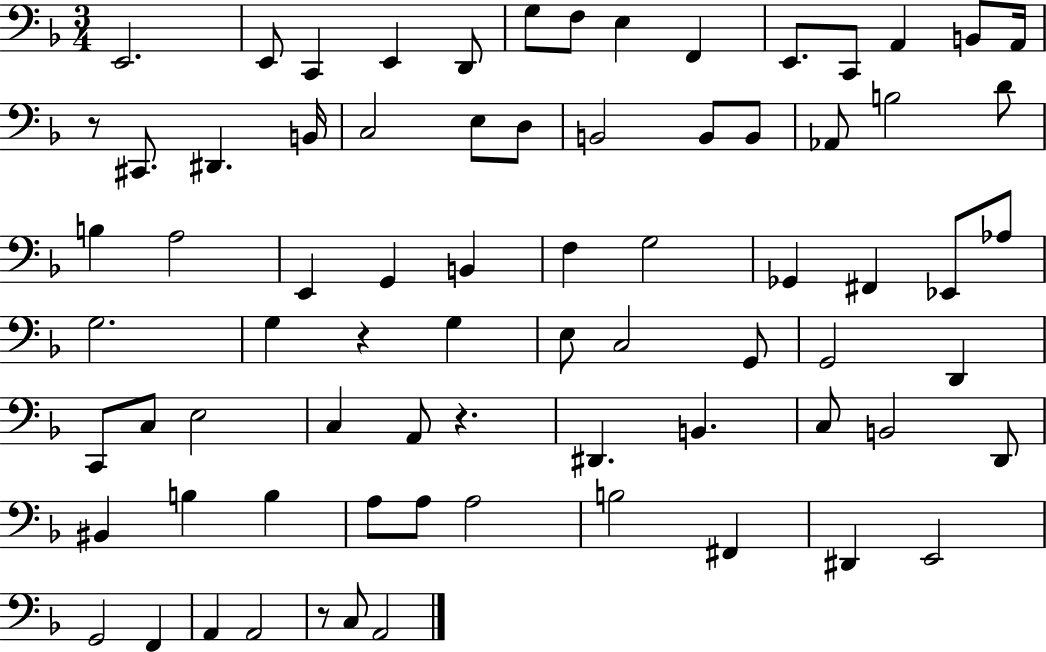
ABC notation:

X:1
T:
M:3/4
L:1/8
K:F clef=bass
E,,6 | E,, C,,2 E,,2 D,, | G, F, E,2 F,,2 | E,,3/2 C,, A,,2 =B,, A,,/2 |
z ^C,,3/2 ^D,,3 =B,,/2 | C,4 E, D, | =B,,4 =B,, =B,, | _A,, =B,4 D |
=B,2 A,4 | E,,2 G,,2 =B,,2 | F,2 G,4 | _G,,2 ^F,,2 _E,, _A, |
G,6 | G,2 z2 G,2 | E, C,4 G,, | G,,4 D,,2 |
C,, C, E,4 | C,2 A,, z3 | ^D,,3 =B,,3 | C, =B,,4 D,, |
^B,,2 =B,2 =B,2 | A, A, A,4 | =B,4 ^F,,2 | ^D,,2 E,,4 |
G,,4 F,,2 | A,,2 A,,4 | z C, A,,4 |]